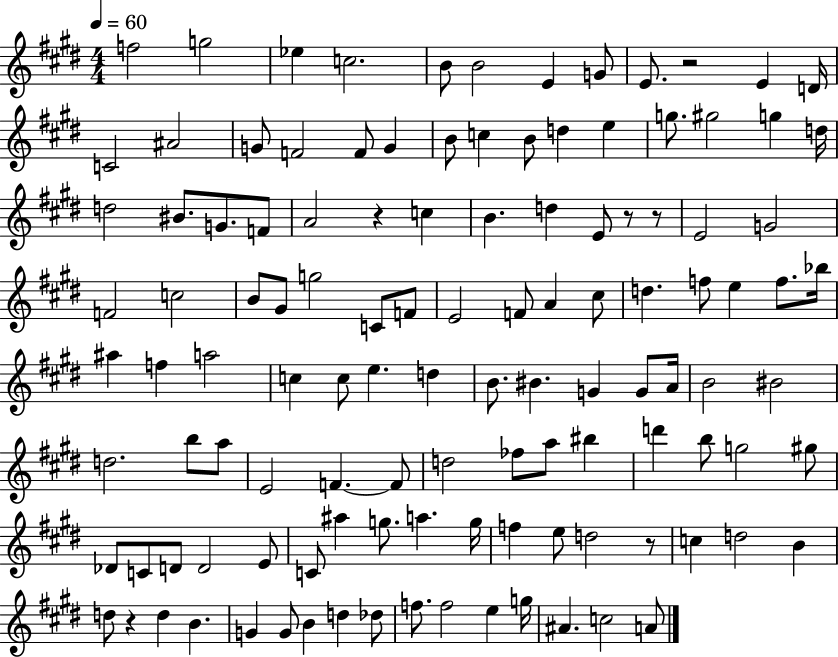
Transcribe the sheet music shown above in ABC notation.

X:1
T:
M:4/4
L:1/8
Q:1/4=60
K:E
=f4 =g4 | _e2 =c6 | B B4 E2 =G | E3/2 z4 E2 =D/2 |
=C4 ^A4 | =G =F4 =F =G2 | B =c2 B =d2 e2 | =g3/2 ^g4 =g2 =d/2 |
=d4 ^B3/2 =G3/2 =F | A4 z2 =c2 | B3 =d2 E z z | E4 =G4 |
=F4 =c4 | B G =g4 =C =F | E4 =F A2 c | =d3 =f e2 =f3/2 _b/2 |
^a2 =f2 =a4 | =c2 =c e3 =d2 | B3/2 ^B3 =G2 =G A/2 | B4 ^B4 |
=d6 b a | E4 =F3- =F | =d4 _f a ^b2 | =d'2 b =g4 ^g |
_D =C =D =D4 E | =C ^a2 =g3/2 =a3 =g/2 | =f2 e =d4 z | =c2 =d4 B2 |
=d z2 =d2 B3 | =G2 =G B2 =d2 _d | =f3/2 =f4 e2 =g/2 | ^A3 =c4 =A |]